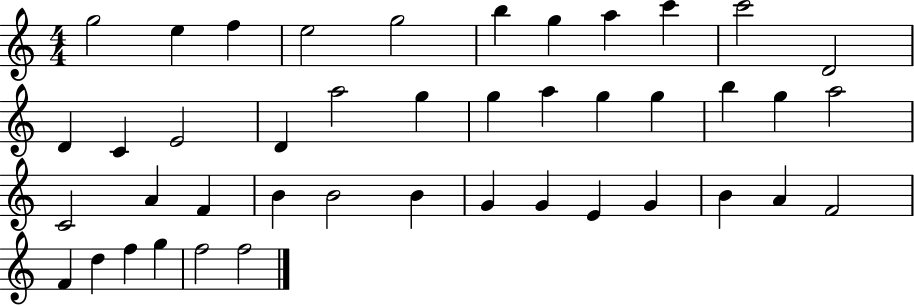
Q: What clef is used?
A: treble